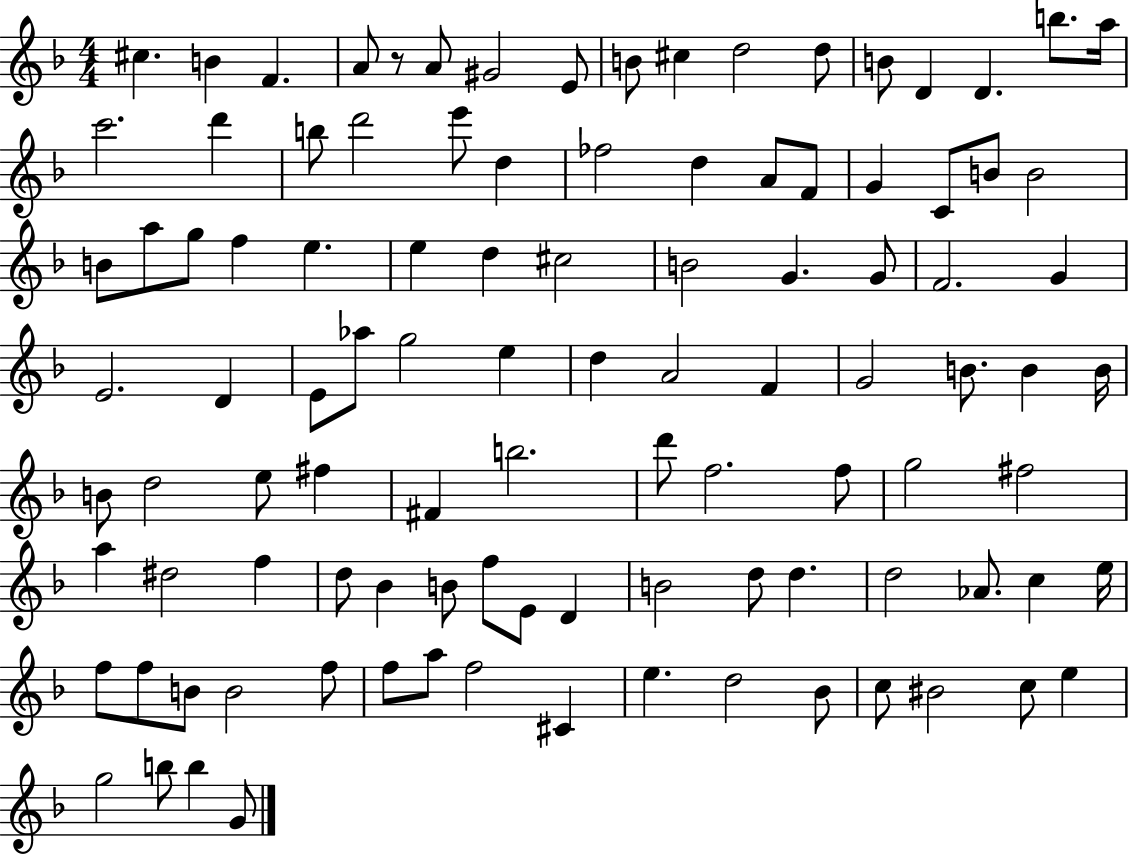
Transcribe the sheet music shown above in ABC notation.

X:1
T:
M:4/4
L:1/8
K:F
^c3 =B2 F3 | A z A ^G4 E | =B ^c2 d4 d | =B D2 D3 =b3/2 a/2 |
c'6 d'2 | =b d'4 e' d2 | _f4 d2 A =F | G2 C =B =B4 |
=B a g f2 e3 | e2 d2 ^c4 | =B4 G3 G | F6 G2 |
E6 D2 | E _a g4 e2 | d2 A4 F2 | G4 =B3/2 =B2 =B/2 |
=B d4 e ^f2 | ^F2 =b6 | d' f6 f | g4 ^f4 |
a2 ^d4 f2 | d B2 =B f E D2 | =B4 d d3 | d4 _A3/2 c2 e/2 |
f f =B =B4 f | f a f4 ^C2 | e3 d4 B | c ^B4 c e2 |
g4 =b =b2 G |]